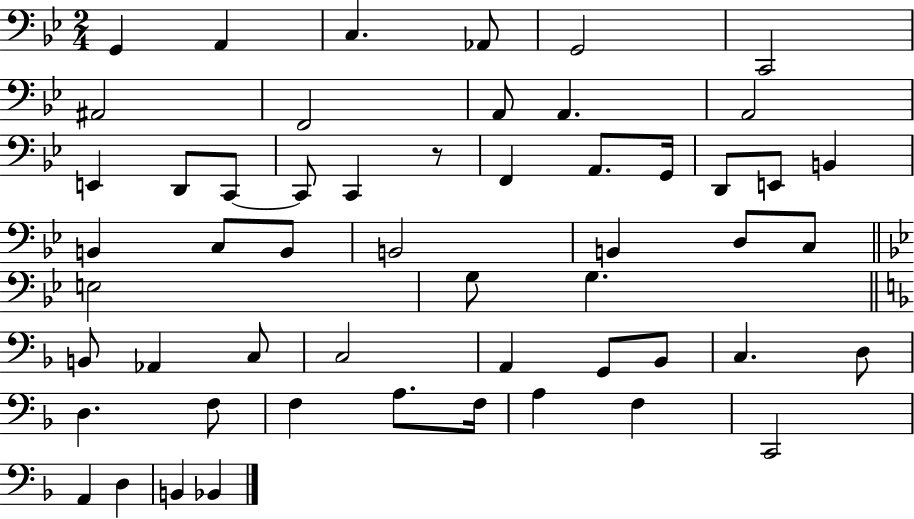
G2/q A2/q C3/q. Ab2/e G2/h C2/h A#2/h F2/h A2/e A2/q. A2/h E2/q D2/e C2/e C2/e C2/q R/e F2/q A2/e. G2/s D2/e E2/e B2/q B2/q C3/e B2/e B2/h B2/q D3/e C3/e E3/h G3/e G3/q. B2/e Ab2/q C3/e C3/h A2/q G2/e Bb2/e C3/q. D3/e D3/q. F3/e F3/q A3/e. F3/s A3/q F3/q C2/h A2/q D3/q B2/q Bb2/q